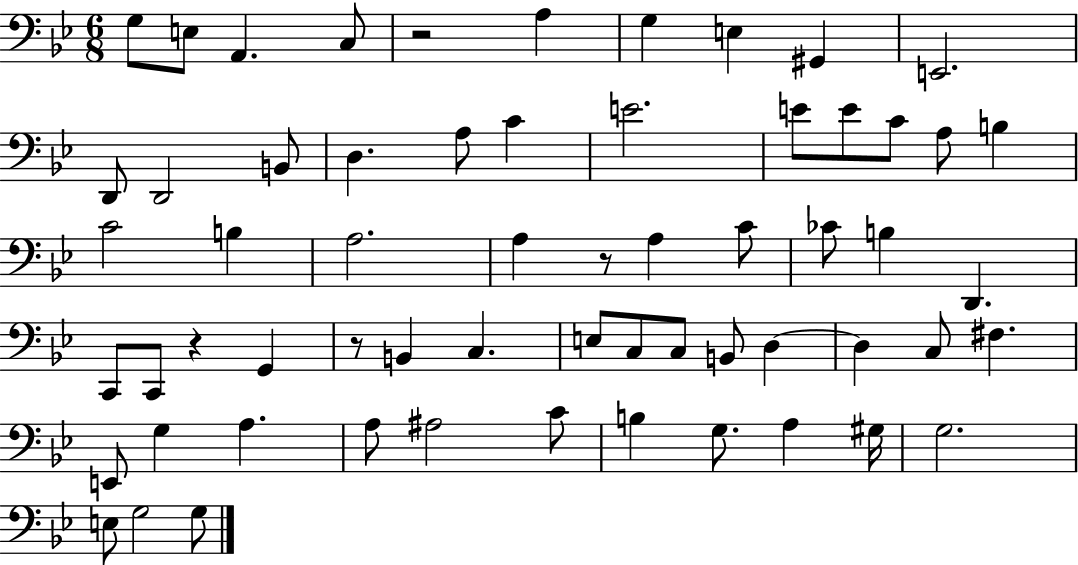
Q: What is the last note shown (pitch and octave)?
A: G3